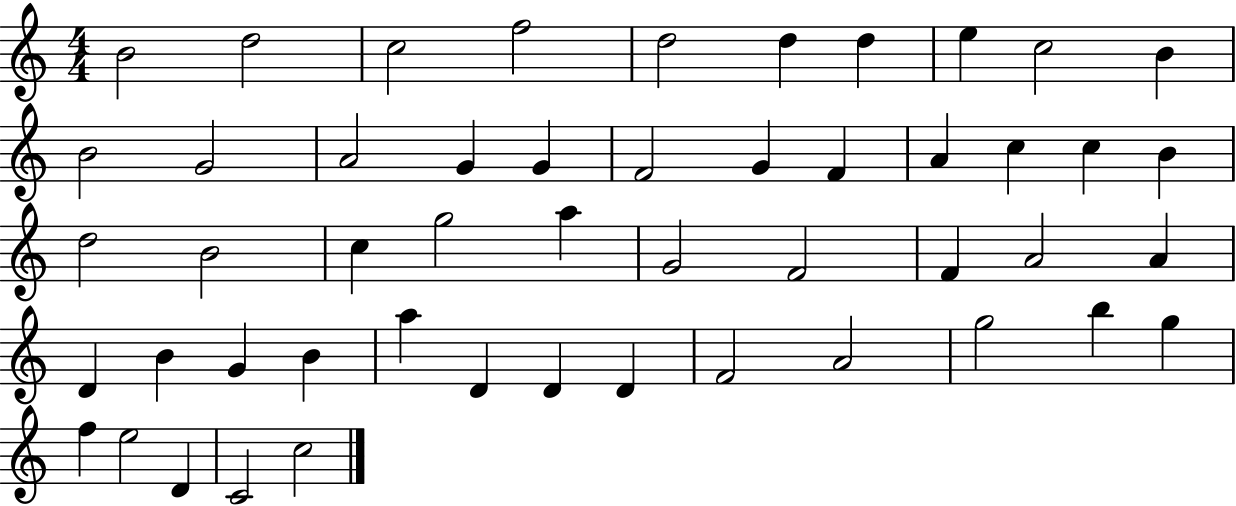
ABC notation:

X:1
T:
M:4/4
L:1/8
K:C
B4 d4 | c4 f4 | d4 d2 d2 | e2 c4 B2 |
B4 G4 | A4 G2 G2 | F4 G2 F2 | A2 c2 c2 B2 |
d4 B4 | c2 g4 a2 | G4 F4 | F2 A4 A2 |
D2 B2 G2 B2 | a2 D2 D2 D2 | F4 A4 | g4 b2 g2 |
f2 e4 D2 | C4 c4 |]